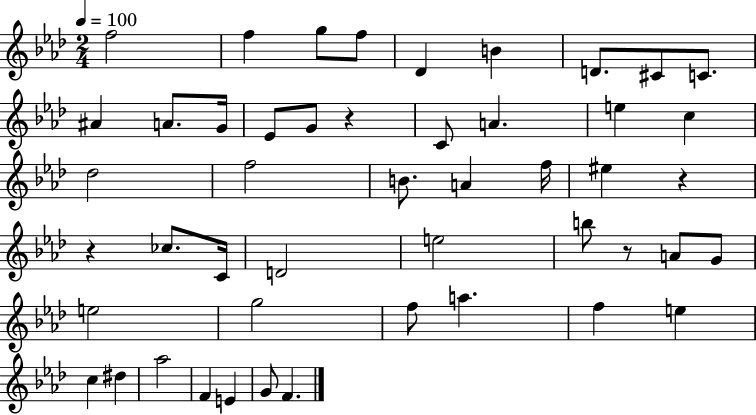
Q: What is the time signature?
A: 2/4